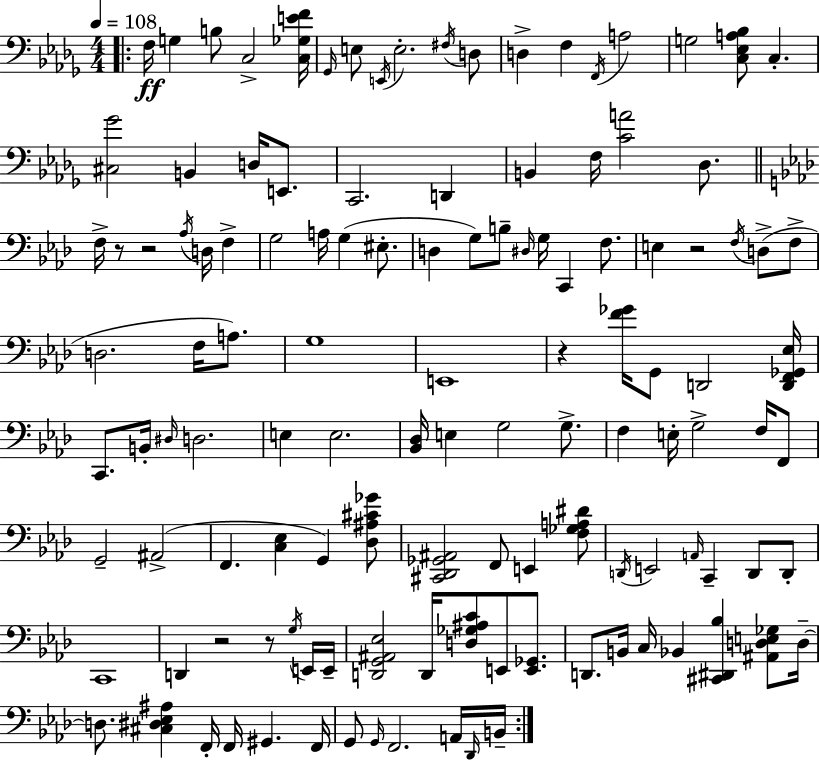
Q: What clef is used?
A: bass